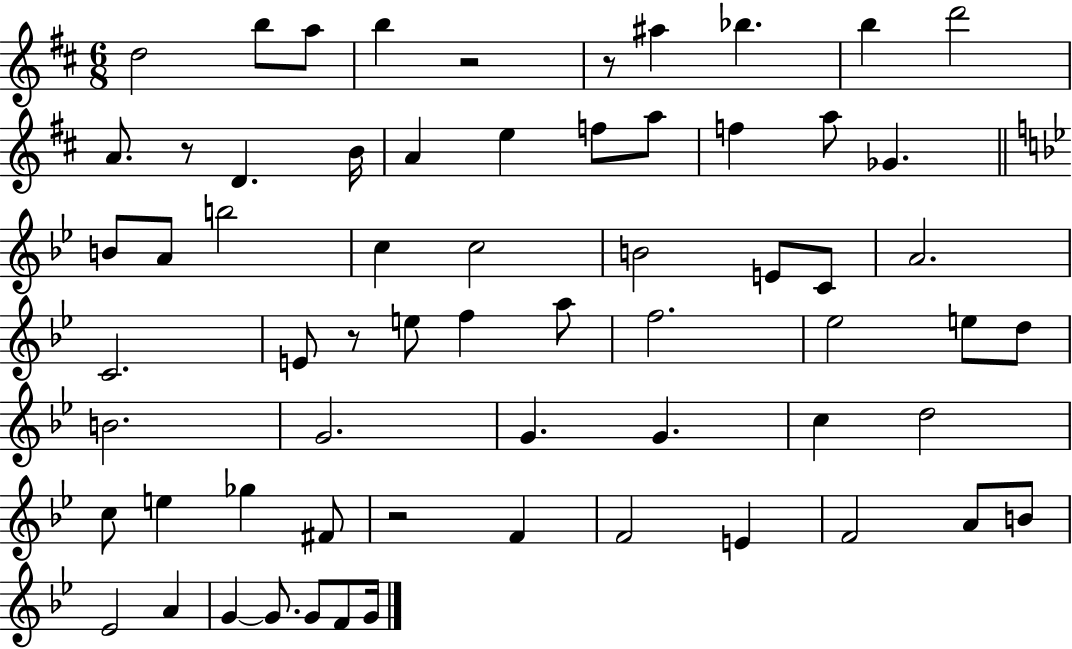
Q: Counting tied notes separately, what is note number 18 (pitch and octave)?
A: Gb4